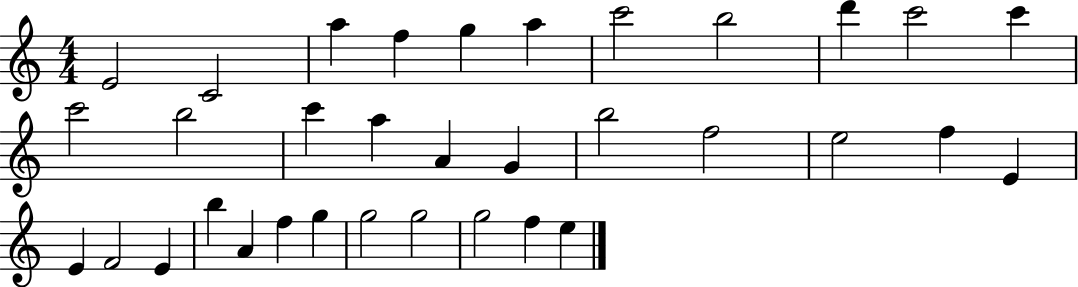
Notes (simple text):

E4/h C4/h A5/q F5/q G5/q A5/q C6/h B5/h D6/q C6/h C6/q C6/h B5/h C6/q A5/q A4/q G4/q B5/h F5/h E5/h F5/q E4/q E4/q F4/h E4/q B5/q A4/q F5/q G5/q G5/h G5/h G5/h F5/q E5/q